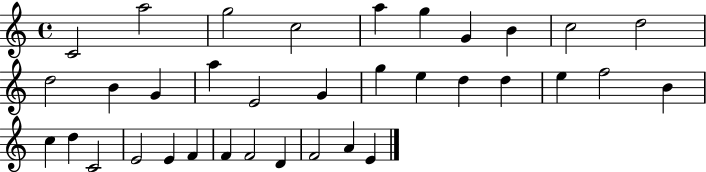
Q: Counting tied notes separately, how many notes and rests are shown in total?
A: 35